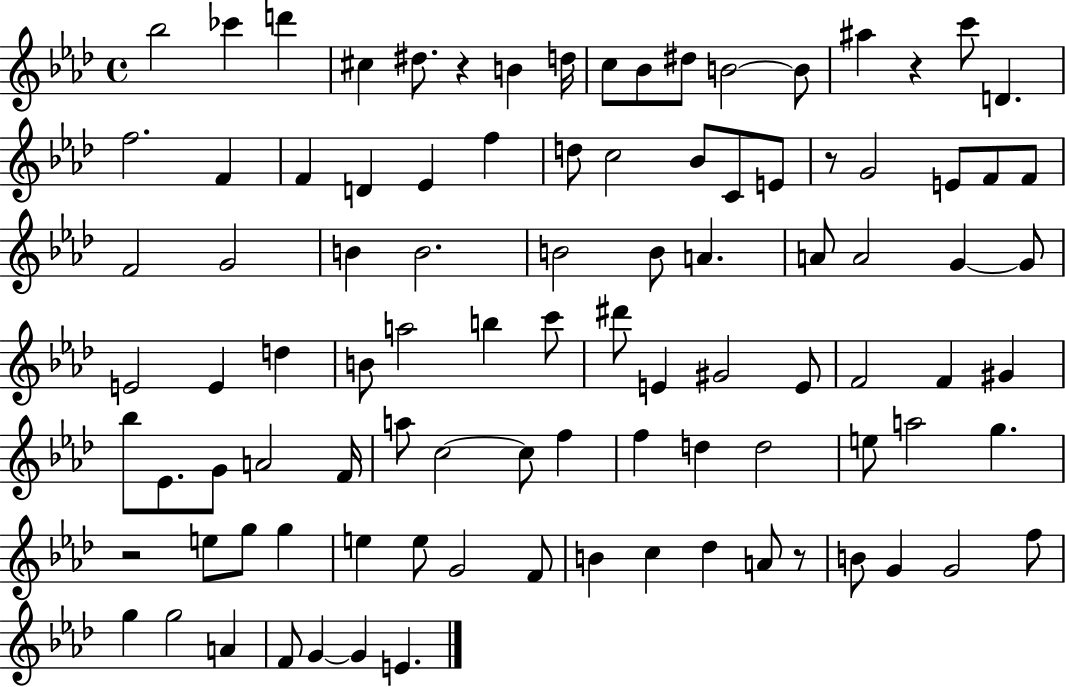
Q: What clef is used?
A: treble